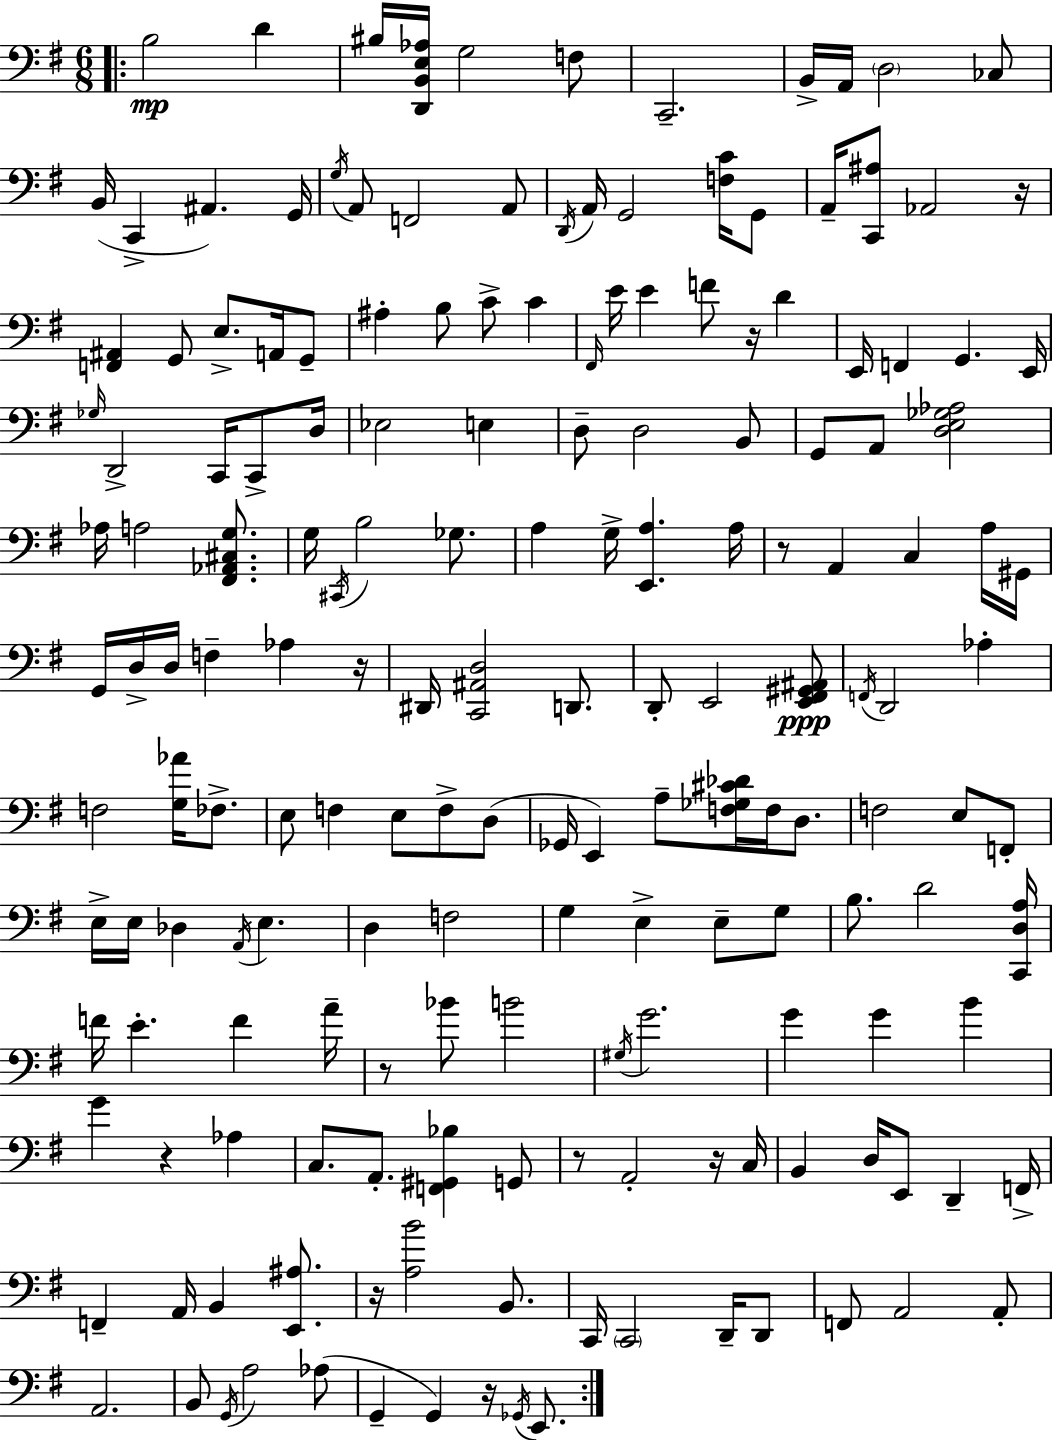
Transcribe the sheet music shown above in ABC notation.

X:1
T:
M:6/8
L:1/8
K:G clef=bass
|: !mp!B,4 D2 | ^B,/2 [D,,=B,,E,_A,]/2 G,4 =F, | !tenuto!C,,6 | !accent!B,,/2 A,,/2 D,4 _C, |
(B,,/2 !accent!C,,2 ^A,,3) G,,/2 | {/G,/2} A,, =F,,4 A,, | {/D,,/2} A,,/2 G,,4 [=F,C]/2 G,, | !tenuto!A,,/2 [C,,^A,] _A,,4 z/2 |
[=F,,^A,,]2 G,, !accent!E,3/2 =A,,/2 !tenuto!G,, | .^A,2 B, !accent!C C2 | {F,,/2} E/2 E2 =F z/2 D2 | E,,/2 =F,,2 G,,3 E,,/2 |
{_G,/2} !accent!D,,4 C,,/2 !accent!C,, D,/2 | _E,4 =E,2 | !tenuto!D, D,4 B,, | G,, A,, [D,E,_G,_A,]4 |
_A,/2 =A,4 [F,,_A,,^C,G,]3/2 | G,/2 {/^C,,/2} B,4 _G,3/2 | A,2 !accent!G,/2 [E,,A,]3 A,/2 | z A,,2 C,2 A,/2 ^G,,/2 |
G,,/2 !accent!D,/2 D,/2 !tenuto!=F,2 _A,2 z/2 | ^D,,/2 [C,,^A,,=D,]4 =D,,3/2 | .D,, E,,4 !ppp![E,,F,,^G,,^A,,] | {/=F,,/2} D,,4 ._A,2 |
=F,4 [G,_A]/2 !accent!_F,3/2 | E, =F,2 E, !accent!=F, (D, | _G,,/2 E,,2) !tenuto!A, [=F,_G,^C_D]/2 =F,/2 =D,3/2 | =F,4 E, .=F,, |
!accent!E,/2 E,/2 _D,2 {/A,,/2} E,3 | D,2 =F,4 | G,2 !accent!E,2 !tenuto!E, G, | B,3/2 D4 [C,,D,A,]/2 |
=F/2 .E3 =F2 !tenuto!A/2 | z _B =B4 | {/^G,/2} =G6 | G2 G2 B2 |
G2 z2 _A,2 | C,3/2 .A,,3/2 [=F,,^G,,_B,]2 =G,, | z .A,,4 z/2 C,/2 | B,,2 D,/2 E,, !tenuto!D,,2 !accent!=F,,/2 |
!tenuto!=F,,2 A,,/2 B,,2 [E,,^A,]3/2 | z/2 [A,B]4 B,,3/2 | C,,/2 C,,4 !tenuto!D,,/2 D,, | =F,, A,,4 .A,, |
A,,6 | B,, {/G,,/2} A,4 (_A, | !tenuto!G,,2 G,,2) z/2 {/_G,,/2} E,,3/2 :|